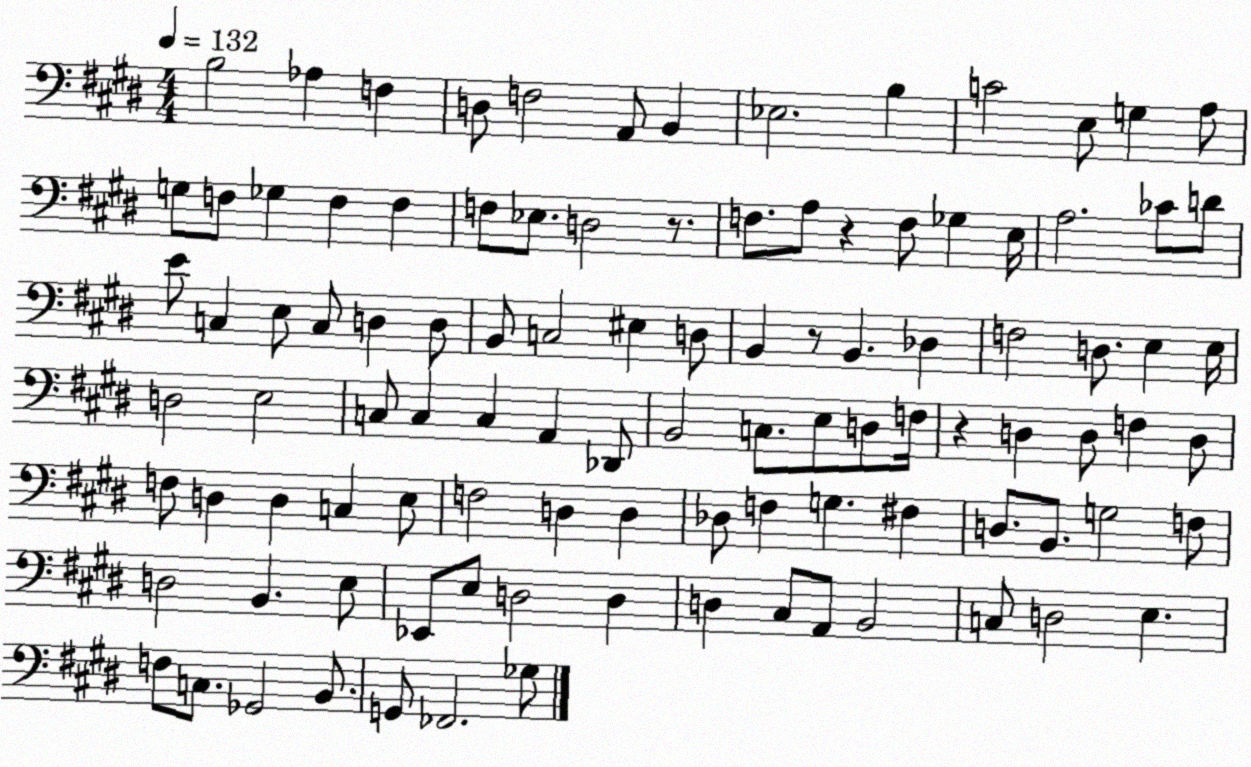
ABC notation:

X:1
T:
M:4/4
L:1/8
Q:1/4=132
K:E clef=bass
B,4 _A,2 =F,2 | =D, =F,4 A,, B,,2 | _E,6 B,2 | =C4 E, =G,2 A, |
=G, =F, _G,2 =F,2 =F,2 | =F, _E,3/2 =D,4 z3/2 | =F,3/2 A, z2 =F, _G,2 E,/2 | A,6 _C =D |
E =C,2 E, =C, =D,2 =D, | B,, =C,4 ^E,2 =D, | B,,2 z B,,3 _D,2 | =F,4 =D,3/2 E,2 E,/2 |
=D,4 E,4 | =C, =C,2 =C,2 A,,2 _D,, | B,,4 =C,3/2 E, =D, =F,/2 | z2 =D,2 =D, =F,2 =D, |
=F, =D,2 =D,2 =C,2 E, | =F,4 =D,2 =D,2 | _D, =F,2 =G,3 ^F,2 | =D,3/2 B,,3/2 =G,4 =F, |
=D,4 B,,3 E, | _E,, =E, =D,4 =D,2 | =D,2 C, A,, B,,4 | =C, =D,4 E,3 |
=F, =C,3/2 _G,,4 B,,3/2 | =G,, _F,,6 _G, |]